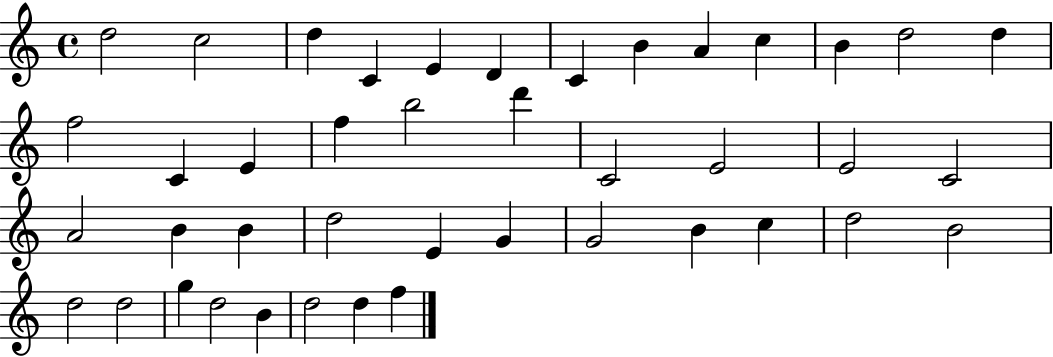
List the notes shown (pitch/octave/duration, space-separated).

D5/h C5/h D5/q C4/q E4/q D4/q C4/q B4/q A4/q C5/q B4/q D5/h D5/q F5/h C4/q E4/q F5/q B5/h D6/q C4/h E4/h E4/h C4/h A4/h B4/q B4/q D5/h E4/q G4/q G4/h B4/q C5/q D5/h B4/h D5/h D5/h G5/q D5/h B4/q D5/h D5/q F5/q